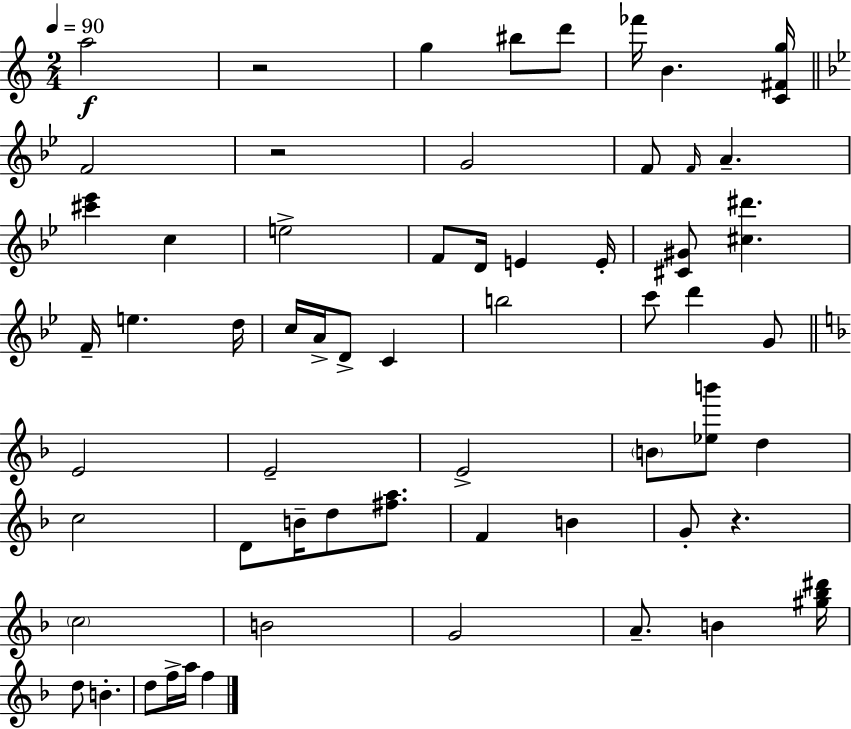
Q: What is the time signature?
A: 2/4